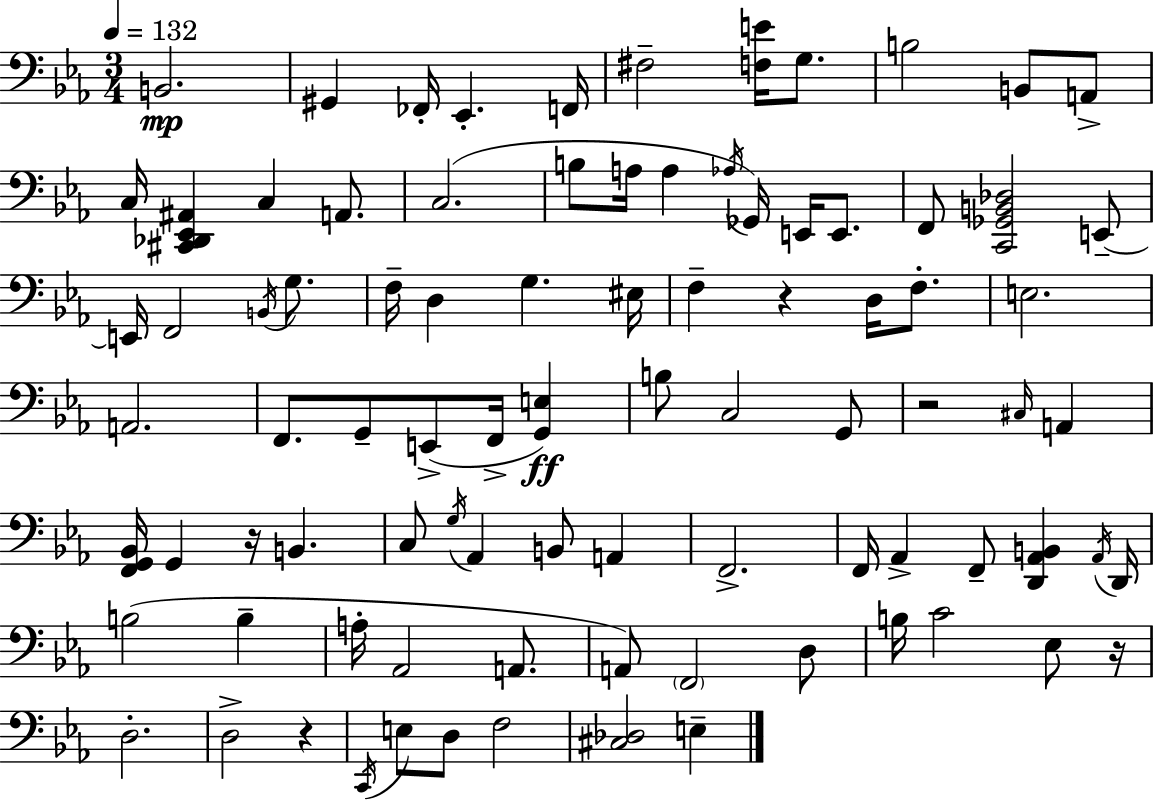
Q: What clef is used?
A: bass